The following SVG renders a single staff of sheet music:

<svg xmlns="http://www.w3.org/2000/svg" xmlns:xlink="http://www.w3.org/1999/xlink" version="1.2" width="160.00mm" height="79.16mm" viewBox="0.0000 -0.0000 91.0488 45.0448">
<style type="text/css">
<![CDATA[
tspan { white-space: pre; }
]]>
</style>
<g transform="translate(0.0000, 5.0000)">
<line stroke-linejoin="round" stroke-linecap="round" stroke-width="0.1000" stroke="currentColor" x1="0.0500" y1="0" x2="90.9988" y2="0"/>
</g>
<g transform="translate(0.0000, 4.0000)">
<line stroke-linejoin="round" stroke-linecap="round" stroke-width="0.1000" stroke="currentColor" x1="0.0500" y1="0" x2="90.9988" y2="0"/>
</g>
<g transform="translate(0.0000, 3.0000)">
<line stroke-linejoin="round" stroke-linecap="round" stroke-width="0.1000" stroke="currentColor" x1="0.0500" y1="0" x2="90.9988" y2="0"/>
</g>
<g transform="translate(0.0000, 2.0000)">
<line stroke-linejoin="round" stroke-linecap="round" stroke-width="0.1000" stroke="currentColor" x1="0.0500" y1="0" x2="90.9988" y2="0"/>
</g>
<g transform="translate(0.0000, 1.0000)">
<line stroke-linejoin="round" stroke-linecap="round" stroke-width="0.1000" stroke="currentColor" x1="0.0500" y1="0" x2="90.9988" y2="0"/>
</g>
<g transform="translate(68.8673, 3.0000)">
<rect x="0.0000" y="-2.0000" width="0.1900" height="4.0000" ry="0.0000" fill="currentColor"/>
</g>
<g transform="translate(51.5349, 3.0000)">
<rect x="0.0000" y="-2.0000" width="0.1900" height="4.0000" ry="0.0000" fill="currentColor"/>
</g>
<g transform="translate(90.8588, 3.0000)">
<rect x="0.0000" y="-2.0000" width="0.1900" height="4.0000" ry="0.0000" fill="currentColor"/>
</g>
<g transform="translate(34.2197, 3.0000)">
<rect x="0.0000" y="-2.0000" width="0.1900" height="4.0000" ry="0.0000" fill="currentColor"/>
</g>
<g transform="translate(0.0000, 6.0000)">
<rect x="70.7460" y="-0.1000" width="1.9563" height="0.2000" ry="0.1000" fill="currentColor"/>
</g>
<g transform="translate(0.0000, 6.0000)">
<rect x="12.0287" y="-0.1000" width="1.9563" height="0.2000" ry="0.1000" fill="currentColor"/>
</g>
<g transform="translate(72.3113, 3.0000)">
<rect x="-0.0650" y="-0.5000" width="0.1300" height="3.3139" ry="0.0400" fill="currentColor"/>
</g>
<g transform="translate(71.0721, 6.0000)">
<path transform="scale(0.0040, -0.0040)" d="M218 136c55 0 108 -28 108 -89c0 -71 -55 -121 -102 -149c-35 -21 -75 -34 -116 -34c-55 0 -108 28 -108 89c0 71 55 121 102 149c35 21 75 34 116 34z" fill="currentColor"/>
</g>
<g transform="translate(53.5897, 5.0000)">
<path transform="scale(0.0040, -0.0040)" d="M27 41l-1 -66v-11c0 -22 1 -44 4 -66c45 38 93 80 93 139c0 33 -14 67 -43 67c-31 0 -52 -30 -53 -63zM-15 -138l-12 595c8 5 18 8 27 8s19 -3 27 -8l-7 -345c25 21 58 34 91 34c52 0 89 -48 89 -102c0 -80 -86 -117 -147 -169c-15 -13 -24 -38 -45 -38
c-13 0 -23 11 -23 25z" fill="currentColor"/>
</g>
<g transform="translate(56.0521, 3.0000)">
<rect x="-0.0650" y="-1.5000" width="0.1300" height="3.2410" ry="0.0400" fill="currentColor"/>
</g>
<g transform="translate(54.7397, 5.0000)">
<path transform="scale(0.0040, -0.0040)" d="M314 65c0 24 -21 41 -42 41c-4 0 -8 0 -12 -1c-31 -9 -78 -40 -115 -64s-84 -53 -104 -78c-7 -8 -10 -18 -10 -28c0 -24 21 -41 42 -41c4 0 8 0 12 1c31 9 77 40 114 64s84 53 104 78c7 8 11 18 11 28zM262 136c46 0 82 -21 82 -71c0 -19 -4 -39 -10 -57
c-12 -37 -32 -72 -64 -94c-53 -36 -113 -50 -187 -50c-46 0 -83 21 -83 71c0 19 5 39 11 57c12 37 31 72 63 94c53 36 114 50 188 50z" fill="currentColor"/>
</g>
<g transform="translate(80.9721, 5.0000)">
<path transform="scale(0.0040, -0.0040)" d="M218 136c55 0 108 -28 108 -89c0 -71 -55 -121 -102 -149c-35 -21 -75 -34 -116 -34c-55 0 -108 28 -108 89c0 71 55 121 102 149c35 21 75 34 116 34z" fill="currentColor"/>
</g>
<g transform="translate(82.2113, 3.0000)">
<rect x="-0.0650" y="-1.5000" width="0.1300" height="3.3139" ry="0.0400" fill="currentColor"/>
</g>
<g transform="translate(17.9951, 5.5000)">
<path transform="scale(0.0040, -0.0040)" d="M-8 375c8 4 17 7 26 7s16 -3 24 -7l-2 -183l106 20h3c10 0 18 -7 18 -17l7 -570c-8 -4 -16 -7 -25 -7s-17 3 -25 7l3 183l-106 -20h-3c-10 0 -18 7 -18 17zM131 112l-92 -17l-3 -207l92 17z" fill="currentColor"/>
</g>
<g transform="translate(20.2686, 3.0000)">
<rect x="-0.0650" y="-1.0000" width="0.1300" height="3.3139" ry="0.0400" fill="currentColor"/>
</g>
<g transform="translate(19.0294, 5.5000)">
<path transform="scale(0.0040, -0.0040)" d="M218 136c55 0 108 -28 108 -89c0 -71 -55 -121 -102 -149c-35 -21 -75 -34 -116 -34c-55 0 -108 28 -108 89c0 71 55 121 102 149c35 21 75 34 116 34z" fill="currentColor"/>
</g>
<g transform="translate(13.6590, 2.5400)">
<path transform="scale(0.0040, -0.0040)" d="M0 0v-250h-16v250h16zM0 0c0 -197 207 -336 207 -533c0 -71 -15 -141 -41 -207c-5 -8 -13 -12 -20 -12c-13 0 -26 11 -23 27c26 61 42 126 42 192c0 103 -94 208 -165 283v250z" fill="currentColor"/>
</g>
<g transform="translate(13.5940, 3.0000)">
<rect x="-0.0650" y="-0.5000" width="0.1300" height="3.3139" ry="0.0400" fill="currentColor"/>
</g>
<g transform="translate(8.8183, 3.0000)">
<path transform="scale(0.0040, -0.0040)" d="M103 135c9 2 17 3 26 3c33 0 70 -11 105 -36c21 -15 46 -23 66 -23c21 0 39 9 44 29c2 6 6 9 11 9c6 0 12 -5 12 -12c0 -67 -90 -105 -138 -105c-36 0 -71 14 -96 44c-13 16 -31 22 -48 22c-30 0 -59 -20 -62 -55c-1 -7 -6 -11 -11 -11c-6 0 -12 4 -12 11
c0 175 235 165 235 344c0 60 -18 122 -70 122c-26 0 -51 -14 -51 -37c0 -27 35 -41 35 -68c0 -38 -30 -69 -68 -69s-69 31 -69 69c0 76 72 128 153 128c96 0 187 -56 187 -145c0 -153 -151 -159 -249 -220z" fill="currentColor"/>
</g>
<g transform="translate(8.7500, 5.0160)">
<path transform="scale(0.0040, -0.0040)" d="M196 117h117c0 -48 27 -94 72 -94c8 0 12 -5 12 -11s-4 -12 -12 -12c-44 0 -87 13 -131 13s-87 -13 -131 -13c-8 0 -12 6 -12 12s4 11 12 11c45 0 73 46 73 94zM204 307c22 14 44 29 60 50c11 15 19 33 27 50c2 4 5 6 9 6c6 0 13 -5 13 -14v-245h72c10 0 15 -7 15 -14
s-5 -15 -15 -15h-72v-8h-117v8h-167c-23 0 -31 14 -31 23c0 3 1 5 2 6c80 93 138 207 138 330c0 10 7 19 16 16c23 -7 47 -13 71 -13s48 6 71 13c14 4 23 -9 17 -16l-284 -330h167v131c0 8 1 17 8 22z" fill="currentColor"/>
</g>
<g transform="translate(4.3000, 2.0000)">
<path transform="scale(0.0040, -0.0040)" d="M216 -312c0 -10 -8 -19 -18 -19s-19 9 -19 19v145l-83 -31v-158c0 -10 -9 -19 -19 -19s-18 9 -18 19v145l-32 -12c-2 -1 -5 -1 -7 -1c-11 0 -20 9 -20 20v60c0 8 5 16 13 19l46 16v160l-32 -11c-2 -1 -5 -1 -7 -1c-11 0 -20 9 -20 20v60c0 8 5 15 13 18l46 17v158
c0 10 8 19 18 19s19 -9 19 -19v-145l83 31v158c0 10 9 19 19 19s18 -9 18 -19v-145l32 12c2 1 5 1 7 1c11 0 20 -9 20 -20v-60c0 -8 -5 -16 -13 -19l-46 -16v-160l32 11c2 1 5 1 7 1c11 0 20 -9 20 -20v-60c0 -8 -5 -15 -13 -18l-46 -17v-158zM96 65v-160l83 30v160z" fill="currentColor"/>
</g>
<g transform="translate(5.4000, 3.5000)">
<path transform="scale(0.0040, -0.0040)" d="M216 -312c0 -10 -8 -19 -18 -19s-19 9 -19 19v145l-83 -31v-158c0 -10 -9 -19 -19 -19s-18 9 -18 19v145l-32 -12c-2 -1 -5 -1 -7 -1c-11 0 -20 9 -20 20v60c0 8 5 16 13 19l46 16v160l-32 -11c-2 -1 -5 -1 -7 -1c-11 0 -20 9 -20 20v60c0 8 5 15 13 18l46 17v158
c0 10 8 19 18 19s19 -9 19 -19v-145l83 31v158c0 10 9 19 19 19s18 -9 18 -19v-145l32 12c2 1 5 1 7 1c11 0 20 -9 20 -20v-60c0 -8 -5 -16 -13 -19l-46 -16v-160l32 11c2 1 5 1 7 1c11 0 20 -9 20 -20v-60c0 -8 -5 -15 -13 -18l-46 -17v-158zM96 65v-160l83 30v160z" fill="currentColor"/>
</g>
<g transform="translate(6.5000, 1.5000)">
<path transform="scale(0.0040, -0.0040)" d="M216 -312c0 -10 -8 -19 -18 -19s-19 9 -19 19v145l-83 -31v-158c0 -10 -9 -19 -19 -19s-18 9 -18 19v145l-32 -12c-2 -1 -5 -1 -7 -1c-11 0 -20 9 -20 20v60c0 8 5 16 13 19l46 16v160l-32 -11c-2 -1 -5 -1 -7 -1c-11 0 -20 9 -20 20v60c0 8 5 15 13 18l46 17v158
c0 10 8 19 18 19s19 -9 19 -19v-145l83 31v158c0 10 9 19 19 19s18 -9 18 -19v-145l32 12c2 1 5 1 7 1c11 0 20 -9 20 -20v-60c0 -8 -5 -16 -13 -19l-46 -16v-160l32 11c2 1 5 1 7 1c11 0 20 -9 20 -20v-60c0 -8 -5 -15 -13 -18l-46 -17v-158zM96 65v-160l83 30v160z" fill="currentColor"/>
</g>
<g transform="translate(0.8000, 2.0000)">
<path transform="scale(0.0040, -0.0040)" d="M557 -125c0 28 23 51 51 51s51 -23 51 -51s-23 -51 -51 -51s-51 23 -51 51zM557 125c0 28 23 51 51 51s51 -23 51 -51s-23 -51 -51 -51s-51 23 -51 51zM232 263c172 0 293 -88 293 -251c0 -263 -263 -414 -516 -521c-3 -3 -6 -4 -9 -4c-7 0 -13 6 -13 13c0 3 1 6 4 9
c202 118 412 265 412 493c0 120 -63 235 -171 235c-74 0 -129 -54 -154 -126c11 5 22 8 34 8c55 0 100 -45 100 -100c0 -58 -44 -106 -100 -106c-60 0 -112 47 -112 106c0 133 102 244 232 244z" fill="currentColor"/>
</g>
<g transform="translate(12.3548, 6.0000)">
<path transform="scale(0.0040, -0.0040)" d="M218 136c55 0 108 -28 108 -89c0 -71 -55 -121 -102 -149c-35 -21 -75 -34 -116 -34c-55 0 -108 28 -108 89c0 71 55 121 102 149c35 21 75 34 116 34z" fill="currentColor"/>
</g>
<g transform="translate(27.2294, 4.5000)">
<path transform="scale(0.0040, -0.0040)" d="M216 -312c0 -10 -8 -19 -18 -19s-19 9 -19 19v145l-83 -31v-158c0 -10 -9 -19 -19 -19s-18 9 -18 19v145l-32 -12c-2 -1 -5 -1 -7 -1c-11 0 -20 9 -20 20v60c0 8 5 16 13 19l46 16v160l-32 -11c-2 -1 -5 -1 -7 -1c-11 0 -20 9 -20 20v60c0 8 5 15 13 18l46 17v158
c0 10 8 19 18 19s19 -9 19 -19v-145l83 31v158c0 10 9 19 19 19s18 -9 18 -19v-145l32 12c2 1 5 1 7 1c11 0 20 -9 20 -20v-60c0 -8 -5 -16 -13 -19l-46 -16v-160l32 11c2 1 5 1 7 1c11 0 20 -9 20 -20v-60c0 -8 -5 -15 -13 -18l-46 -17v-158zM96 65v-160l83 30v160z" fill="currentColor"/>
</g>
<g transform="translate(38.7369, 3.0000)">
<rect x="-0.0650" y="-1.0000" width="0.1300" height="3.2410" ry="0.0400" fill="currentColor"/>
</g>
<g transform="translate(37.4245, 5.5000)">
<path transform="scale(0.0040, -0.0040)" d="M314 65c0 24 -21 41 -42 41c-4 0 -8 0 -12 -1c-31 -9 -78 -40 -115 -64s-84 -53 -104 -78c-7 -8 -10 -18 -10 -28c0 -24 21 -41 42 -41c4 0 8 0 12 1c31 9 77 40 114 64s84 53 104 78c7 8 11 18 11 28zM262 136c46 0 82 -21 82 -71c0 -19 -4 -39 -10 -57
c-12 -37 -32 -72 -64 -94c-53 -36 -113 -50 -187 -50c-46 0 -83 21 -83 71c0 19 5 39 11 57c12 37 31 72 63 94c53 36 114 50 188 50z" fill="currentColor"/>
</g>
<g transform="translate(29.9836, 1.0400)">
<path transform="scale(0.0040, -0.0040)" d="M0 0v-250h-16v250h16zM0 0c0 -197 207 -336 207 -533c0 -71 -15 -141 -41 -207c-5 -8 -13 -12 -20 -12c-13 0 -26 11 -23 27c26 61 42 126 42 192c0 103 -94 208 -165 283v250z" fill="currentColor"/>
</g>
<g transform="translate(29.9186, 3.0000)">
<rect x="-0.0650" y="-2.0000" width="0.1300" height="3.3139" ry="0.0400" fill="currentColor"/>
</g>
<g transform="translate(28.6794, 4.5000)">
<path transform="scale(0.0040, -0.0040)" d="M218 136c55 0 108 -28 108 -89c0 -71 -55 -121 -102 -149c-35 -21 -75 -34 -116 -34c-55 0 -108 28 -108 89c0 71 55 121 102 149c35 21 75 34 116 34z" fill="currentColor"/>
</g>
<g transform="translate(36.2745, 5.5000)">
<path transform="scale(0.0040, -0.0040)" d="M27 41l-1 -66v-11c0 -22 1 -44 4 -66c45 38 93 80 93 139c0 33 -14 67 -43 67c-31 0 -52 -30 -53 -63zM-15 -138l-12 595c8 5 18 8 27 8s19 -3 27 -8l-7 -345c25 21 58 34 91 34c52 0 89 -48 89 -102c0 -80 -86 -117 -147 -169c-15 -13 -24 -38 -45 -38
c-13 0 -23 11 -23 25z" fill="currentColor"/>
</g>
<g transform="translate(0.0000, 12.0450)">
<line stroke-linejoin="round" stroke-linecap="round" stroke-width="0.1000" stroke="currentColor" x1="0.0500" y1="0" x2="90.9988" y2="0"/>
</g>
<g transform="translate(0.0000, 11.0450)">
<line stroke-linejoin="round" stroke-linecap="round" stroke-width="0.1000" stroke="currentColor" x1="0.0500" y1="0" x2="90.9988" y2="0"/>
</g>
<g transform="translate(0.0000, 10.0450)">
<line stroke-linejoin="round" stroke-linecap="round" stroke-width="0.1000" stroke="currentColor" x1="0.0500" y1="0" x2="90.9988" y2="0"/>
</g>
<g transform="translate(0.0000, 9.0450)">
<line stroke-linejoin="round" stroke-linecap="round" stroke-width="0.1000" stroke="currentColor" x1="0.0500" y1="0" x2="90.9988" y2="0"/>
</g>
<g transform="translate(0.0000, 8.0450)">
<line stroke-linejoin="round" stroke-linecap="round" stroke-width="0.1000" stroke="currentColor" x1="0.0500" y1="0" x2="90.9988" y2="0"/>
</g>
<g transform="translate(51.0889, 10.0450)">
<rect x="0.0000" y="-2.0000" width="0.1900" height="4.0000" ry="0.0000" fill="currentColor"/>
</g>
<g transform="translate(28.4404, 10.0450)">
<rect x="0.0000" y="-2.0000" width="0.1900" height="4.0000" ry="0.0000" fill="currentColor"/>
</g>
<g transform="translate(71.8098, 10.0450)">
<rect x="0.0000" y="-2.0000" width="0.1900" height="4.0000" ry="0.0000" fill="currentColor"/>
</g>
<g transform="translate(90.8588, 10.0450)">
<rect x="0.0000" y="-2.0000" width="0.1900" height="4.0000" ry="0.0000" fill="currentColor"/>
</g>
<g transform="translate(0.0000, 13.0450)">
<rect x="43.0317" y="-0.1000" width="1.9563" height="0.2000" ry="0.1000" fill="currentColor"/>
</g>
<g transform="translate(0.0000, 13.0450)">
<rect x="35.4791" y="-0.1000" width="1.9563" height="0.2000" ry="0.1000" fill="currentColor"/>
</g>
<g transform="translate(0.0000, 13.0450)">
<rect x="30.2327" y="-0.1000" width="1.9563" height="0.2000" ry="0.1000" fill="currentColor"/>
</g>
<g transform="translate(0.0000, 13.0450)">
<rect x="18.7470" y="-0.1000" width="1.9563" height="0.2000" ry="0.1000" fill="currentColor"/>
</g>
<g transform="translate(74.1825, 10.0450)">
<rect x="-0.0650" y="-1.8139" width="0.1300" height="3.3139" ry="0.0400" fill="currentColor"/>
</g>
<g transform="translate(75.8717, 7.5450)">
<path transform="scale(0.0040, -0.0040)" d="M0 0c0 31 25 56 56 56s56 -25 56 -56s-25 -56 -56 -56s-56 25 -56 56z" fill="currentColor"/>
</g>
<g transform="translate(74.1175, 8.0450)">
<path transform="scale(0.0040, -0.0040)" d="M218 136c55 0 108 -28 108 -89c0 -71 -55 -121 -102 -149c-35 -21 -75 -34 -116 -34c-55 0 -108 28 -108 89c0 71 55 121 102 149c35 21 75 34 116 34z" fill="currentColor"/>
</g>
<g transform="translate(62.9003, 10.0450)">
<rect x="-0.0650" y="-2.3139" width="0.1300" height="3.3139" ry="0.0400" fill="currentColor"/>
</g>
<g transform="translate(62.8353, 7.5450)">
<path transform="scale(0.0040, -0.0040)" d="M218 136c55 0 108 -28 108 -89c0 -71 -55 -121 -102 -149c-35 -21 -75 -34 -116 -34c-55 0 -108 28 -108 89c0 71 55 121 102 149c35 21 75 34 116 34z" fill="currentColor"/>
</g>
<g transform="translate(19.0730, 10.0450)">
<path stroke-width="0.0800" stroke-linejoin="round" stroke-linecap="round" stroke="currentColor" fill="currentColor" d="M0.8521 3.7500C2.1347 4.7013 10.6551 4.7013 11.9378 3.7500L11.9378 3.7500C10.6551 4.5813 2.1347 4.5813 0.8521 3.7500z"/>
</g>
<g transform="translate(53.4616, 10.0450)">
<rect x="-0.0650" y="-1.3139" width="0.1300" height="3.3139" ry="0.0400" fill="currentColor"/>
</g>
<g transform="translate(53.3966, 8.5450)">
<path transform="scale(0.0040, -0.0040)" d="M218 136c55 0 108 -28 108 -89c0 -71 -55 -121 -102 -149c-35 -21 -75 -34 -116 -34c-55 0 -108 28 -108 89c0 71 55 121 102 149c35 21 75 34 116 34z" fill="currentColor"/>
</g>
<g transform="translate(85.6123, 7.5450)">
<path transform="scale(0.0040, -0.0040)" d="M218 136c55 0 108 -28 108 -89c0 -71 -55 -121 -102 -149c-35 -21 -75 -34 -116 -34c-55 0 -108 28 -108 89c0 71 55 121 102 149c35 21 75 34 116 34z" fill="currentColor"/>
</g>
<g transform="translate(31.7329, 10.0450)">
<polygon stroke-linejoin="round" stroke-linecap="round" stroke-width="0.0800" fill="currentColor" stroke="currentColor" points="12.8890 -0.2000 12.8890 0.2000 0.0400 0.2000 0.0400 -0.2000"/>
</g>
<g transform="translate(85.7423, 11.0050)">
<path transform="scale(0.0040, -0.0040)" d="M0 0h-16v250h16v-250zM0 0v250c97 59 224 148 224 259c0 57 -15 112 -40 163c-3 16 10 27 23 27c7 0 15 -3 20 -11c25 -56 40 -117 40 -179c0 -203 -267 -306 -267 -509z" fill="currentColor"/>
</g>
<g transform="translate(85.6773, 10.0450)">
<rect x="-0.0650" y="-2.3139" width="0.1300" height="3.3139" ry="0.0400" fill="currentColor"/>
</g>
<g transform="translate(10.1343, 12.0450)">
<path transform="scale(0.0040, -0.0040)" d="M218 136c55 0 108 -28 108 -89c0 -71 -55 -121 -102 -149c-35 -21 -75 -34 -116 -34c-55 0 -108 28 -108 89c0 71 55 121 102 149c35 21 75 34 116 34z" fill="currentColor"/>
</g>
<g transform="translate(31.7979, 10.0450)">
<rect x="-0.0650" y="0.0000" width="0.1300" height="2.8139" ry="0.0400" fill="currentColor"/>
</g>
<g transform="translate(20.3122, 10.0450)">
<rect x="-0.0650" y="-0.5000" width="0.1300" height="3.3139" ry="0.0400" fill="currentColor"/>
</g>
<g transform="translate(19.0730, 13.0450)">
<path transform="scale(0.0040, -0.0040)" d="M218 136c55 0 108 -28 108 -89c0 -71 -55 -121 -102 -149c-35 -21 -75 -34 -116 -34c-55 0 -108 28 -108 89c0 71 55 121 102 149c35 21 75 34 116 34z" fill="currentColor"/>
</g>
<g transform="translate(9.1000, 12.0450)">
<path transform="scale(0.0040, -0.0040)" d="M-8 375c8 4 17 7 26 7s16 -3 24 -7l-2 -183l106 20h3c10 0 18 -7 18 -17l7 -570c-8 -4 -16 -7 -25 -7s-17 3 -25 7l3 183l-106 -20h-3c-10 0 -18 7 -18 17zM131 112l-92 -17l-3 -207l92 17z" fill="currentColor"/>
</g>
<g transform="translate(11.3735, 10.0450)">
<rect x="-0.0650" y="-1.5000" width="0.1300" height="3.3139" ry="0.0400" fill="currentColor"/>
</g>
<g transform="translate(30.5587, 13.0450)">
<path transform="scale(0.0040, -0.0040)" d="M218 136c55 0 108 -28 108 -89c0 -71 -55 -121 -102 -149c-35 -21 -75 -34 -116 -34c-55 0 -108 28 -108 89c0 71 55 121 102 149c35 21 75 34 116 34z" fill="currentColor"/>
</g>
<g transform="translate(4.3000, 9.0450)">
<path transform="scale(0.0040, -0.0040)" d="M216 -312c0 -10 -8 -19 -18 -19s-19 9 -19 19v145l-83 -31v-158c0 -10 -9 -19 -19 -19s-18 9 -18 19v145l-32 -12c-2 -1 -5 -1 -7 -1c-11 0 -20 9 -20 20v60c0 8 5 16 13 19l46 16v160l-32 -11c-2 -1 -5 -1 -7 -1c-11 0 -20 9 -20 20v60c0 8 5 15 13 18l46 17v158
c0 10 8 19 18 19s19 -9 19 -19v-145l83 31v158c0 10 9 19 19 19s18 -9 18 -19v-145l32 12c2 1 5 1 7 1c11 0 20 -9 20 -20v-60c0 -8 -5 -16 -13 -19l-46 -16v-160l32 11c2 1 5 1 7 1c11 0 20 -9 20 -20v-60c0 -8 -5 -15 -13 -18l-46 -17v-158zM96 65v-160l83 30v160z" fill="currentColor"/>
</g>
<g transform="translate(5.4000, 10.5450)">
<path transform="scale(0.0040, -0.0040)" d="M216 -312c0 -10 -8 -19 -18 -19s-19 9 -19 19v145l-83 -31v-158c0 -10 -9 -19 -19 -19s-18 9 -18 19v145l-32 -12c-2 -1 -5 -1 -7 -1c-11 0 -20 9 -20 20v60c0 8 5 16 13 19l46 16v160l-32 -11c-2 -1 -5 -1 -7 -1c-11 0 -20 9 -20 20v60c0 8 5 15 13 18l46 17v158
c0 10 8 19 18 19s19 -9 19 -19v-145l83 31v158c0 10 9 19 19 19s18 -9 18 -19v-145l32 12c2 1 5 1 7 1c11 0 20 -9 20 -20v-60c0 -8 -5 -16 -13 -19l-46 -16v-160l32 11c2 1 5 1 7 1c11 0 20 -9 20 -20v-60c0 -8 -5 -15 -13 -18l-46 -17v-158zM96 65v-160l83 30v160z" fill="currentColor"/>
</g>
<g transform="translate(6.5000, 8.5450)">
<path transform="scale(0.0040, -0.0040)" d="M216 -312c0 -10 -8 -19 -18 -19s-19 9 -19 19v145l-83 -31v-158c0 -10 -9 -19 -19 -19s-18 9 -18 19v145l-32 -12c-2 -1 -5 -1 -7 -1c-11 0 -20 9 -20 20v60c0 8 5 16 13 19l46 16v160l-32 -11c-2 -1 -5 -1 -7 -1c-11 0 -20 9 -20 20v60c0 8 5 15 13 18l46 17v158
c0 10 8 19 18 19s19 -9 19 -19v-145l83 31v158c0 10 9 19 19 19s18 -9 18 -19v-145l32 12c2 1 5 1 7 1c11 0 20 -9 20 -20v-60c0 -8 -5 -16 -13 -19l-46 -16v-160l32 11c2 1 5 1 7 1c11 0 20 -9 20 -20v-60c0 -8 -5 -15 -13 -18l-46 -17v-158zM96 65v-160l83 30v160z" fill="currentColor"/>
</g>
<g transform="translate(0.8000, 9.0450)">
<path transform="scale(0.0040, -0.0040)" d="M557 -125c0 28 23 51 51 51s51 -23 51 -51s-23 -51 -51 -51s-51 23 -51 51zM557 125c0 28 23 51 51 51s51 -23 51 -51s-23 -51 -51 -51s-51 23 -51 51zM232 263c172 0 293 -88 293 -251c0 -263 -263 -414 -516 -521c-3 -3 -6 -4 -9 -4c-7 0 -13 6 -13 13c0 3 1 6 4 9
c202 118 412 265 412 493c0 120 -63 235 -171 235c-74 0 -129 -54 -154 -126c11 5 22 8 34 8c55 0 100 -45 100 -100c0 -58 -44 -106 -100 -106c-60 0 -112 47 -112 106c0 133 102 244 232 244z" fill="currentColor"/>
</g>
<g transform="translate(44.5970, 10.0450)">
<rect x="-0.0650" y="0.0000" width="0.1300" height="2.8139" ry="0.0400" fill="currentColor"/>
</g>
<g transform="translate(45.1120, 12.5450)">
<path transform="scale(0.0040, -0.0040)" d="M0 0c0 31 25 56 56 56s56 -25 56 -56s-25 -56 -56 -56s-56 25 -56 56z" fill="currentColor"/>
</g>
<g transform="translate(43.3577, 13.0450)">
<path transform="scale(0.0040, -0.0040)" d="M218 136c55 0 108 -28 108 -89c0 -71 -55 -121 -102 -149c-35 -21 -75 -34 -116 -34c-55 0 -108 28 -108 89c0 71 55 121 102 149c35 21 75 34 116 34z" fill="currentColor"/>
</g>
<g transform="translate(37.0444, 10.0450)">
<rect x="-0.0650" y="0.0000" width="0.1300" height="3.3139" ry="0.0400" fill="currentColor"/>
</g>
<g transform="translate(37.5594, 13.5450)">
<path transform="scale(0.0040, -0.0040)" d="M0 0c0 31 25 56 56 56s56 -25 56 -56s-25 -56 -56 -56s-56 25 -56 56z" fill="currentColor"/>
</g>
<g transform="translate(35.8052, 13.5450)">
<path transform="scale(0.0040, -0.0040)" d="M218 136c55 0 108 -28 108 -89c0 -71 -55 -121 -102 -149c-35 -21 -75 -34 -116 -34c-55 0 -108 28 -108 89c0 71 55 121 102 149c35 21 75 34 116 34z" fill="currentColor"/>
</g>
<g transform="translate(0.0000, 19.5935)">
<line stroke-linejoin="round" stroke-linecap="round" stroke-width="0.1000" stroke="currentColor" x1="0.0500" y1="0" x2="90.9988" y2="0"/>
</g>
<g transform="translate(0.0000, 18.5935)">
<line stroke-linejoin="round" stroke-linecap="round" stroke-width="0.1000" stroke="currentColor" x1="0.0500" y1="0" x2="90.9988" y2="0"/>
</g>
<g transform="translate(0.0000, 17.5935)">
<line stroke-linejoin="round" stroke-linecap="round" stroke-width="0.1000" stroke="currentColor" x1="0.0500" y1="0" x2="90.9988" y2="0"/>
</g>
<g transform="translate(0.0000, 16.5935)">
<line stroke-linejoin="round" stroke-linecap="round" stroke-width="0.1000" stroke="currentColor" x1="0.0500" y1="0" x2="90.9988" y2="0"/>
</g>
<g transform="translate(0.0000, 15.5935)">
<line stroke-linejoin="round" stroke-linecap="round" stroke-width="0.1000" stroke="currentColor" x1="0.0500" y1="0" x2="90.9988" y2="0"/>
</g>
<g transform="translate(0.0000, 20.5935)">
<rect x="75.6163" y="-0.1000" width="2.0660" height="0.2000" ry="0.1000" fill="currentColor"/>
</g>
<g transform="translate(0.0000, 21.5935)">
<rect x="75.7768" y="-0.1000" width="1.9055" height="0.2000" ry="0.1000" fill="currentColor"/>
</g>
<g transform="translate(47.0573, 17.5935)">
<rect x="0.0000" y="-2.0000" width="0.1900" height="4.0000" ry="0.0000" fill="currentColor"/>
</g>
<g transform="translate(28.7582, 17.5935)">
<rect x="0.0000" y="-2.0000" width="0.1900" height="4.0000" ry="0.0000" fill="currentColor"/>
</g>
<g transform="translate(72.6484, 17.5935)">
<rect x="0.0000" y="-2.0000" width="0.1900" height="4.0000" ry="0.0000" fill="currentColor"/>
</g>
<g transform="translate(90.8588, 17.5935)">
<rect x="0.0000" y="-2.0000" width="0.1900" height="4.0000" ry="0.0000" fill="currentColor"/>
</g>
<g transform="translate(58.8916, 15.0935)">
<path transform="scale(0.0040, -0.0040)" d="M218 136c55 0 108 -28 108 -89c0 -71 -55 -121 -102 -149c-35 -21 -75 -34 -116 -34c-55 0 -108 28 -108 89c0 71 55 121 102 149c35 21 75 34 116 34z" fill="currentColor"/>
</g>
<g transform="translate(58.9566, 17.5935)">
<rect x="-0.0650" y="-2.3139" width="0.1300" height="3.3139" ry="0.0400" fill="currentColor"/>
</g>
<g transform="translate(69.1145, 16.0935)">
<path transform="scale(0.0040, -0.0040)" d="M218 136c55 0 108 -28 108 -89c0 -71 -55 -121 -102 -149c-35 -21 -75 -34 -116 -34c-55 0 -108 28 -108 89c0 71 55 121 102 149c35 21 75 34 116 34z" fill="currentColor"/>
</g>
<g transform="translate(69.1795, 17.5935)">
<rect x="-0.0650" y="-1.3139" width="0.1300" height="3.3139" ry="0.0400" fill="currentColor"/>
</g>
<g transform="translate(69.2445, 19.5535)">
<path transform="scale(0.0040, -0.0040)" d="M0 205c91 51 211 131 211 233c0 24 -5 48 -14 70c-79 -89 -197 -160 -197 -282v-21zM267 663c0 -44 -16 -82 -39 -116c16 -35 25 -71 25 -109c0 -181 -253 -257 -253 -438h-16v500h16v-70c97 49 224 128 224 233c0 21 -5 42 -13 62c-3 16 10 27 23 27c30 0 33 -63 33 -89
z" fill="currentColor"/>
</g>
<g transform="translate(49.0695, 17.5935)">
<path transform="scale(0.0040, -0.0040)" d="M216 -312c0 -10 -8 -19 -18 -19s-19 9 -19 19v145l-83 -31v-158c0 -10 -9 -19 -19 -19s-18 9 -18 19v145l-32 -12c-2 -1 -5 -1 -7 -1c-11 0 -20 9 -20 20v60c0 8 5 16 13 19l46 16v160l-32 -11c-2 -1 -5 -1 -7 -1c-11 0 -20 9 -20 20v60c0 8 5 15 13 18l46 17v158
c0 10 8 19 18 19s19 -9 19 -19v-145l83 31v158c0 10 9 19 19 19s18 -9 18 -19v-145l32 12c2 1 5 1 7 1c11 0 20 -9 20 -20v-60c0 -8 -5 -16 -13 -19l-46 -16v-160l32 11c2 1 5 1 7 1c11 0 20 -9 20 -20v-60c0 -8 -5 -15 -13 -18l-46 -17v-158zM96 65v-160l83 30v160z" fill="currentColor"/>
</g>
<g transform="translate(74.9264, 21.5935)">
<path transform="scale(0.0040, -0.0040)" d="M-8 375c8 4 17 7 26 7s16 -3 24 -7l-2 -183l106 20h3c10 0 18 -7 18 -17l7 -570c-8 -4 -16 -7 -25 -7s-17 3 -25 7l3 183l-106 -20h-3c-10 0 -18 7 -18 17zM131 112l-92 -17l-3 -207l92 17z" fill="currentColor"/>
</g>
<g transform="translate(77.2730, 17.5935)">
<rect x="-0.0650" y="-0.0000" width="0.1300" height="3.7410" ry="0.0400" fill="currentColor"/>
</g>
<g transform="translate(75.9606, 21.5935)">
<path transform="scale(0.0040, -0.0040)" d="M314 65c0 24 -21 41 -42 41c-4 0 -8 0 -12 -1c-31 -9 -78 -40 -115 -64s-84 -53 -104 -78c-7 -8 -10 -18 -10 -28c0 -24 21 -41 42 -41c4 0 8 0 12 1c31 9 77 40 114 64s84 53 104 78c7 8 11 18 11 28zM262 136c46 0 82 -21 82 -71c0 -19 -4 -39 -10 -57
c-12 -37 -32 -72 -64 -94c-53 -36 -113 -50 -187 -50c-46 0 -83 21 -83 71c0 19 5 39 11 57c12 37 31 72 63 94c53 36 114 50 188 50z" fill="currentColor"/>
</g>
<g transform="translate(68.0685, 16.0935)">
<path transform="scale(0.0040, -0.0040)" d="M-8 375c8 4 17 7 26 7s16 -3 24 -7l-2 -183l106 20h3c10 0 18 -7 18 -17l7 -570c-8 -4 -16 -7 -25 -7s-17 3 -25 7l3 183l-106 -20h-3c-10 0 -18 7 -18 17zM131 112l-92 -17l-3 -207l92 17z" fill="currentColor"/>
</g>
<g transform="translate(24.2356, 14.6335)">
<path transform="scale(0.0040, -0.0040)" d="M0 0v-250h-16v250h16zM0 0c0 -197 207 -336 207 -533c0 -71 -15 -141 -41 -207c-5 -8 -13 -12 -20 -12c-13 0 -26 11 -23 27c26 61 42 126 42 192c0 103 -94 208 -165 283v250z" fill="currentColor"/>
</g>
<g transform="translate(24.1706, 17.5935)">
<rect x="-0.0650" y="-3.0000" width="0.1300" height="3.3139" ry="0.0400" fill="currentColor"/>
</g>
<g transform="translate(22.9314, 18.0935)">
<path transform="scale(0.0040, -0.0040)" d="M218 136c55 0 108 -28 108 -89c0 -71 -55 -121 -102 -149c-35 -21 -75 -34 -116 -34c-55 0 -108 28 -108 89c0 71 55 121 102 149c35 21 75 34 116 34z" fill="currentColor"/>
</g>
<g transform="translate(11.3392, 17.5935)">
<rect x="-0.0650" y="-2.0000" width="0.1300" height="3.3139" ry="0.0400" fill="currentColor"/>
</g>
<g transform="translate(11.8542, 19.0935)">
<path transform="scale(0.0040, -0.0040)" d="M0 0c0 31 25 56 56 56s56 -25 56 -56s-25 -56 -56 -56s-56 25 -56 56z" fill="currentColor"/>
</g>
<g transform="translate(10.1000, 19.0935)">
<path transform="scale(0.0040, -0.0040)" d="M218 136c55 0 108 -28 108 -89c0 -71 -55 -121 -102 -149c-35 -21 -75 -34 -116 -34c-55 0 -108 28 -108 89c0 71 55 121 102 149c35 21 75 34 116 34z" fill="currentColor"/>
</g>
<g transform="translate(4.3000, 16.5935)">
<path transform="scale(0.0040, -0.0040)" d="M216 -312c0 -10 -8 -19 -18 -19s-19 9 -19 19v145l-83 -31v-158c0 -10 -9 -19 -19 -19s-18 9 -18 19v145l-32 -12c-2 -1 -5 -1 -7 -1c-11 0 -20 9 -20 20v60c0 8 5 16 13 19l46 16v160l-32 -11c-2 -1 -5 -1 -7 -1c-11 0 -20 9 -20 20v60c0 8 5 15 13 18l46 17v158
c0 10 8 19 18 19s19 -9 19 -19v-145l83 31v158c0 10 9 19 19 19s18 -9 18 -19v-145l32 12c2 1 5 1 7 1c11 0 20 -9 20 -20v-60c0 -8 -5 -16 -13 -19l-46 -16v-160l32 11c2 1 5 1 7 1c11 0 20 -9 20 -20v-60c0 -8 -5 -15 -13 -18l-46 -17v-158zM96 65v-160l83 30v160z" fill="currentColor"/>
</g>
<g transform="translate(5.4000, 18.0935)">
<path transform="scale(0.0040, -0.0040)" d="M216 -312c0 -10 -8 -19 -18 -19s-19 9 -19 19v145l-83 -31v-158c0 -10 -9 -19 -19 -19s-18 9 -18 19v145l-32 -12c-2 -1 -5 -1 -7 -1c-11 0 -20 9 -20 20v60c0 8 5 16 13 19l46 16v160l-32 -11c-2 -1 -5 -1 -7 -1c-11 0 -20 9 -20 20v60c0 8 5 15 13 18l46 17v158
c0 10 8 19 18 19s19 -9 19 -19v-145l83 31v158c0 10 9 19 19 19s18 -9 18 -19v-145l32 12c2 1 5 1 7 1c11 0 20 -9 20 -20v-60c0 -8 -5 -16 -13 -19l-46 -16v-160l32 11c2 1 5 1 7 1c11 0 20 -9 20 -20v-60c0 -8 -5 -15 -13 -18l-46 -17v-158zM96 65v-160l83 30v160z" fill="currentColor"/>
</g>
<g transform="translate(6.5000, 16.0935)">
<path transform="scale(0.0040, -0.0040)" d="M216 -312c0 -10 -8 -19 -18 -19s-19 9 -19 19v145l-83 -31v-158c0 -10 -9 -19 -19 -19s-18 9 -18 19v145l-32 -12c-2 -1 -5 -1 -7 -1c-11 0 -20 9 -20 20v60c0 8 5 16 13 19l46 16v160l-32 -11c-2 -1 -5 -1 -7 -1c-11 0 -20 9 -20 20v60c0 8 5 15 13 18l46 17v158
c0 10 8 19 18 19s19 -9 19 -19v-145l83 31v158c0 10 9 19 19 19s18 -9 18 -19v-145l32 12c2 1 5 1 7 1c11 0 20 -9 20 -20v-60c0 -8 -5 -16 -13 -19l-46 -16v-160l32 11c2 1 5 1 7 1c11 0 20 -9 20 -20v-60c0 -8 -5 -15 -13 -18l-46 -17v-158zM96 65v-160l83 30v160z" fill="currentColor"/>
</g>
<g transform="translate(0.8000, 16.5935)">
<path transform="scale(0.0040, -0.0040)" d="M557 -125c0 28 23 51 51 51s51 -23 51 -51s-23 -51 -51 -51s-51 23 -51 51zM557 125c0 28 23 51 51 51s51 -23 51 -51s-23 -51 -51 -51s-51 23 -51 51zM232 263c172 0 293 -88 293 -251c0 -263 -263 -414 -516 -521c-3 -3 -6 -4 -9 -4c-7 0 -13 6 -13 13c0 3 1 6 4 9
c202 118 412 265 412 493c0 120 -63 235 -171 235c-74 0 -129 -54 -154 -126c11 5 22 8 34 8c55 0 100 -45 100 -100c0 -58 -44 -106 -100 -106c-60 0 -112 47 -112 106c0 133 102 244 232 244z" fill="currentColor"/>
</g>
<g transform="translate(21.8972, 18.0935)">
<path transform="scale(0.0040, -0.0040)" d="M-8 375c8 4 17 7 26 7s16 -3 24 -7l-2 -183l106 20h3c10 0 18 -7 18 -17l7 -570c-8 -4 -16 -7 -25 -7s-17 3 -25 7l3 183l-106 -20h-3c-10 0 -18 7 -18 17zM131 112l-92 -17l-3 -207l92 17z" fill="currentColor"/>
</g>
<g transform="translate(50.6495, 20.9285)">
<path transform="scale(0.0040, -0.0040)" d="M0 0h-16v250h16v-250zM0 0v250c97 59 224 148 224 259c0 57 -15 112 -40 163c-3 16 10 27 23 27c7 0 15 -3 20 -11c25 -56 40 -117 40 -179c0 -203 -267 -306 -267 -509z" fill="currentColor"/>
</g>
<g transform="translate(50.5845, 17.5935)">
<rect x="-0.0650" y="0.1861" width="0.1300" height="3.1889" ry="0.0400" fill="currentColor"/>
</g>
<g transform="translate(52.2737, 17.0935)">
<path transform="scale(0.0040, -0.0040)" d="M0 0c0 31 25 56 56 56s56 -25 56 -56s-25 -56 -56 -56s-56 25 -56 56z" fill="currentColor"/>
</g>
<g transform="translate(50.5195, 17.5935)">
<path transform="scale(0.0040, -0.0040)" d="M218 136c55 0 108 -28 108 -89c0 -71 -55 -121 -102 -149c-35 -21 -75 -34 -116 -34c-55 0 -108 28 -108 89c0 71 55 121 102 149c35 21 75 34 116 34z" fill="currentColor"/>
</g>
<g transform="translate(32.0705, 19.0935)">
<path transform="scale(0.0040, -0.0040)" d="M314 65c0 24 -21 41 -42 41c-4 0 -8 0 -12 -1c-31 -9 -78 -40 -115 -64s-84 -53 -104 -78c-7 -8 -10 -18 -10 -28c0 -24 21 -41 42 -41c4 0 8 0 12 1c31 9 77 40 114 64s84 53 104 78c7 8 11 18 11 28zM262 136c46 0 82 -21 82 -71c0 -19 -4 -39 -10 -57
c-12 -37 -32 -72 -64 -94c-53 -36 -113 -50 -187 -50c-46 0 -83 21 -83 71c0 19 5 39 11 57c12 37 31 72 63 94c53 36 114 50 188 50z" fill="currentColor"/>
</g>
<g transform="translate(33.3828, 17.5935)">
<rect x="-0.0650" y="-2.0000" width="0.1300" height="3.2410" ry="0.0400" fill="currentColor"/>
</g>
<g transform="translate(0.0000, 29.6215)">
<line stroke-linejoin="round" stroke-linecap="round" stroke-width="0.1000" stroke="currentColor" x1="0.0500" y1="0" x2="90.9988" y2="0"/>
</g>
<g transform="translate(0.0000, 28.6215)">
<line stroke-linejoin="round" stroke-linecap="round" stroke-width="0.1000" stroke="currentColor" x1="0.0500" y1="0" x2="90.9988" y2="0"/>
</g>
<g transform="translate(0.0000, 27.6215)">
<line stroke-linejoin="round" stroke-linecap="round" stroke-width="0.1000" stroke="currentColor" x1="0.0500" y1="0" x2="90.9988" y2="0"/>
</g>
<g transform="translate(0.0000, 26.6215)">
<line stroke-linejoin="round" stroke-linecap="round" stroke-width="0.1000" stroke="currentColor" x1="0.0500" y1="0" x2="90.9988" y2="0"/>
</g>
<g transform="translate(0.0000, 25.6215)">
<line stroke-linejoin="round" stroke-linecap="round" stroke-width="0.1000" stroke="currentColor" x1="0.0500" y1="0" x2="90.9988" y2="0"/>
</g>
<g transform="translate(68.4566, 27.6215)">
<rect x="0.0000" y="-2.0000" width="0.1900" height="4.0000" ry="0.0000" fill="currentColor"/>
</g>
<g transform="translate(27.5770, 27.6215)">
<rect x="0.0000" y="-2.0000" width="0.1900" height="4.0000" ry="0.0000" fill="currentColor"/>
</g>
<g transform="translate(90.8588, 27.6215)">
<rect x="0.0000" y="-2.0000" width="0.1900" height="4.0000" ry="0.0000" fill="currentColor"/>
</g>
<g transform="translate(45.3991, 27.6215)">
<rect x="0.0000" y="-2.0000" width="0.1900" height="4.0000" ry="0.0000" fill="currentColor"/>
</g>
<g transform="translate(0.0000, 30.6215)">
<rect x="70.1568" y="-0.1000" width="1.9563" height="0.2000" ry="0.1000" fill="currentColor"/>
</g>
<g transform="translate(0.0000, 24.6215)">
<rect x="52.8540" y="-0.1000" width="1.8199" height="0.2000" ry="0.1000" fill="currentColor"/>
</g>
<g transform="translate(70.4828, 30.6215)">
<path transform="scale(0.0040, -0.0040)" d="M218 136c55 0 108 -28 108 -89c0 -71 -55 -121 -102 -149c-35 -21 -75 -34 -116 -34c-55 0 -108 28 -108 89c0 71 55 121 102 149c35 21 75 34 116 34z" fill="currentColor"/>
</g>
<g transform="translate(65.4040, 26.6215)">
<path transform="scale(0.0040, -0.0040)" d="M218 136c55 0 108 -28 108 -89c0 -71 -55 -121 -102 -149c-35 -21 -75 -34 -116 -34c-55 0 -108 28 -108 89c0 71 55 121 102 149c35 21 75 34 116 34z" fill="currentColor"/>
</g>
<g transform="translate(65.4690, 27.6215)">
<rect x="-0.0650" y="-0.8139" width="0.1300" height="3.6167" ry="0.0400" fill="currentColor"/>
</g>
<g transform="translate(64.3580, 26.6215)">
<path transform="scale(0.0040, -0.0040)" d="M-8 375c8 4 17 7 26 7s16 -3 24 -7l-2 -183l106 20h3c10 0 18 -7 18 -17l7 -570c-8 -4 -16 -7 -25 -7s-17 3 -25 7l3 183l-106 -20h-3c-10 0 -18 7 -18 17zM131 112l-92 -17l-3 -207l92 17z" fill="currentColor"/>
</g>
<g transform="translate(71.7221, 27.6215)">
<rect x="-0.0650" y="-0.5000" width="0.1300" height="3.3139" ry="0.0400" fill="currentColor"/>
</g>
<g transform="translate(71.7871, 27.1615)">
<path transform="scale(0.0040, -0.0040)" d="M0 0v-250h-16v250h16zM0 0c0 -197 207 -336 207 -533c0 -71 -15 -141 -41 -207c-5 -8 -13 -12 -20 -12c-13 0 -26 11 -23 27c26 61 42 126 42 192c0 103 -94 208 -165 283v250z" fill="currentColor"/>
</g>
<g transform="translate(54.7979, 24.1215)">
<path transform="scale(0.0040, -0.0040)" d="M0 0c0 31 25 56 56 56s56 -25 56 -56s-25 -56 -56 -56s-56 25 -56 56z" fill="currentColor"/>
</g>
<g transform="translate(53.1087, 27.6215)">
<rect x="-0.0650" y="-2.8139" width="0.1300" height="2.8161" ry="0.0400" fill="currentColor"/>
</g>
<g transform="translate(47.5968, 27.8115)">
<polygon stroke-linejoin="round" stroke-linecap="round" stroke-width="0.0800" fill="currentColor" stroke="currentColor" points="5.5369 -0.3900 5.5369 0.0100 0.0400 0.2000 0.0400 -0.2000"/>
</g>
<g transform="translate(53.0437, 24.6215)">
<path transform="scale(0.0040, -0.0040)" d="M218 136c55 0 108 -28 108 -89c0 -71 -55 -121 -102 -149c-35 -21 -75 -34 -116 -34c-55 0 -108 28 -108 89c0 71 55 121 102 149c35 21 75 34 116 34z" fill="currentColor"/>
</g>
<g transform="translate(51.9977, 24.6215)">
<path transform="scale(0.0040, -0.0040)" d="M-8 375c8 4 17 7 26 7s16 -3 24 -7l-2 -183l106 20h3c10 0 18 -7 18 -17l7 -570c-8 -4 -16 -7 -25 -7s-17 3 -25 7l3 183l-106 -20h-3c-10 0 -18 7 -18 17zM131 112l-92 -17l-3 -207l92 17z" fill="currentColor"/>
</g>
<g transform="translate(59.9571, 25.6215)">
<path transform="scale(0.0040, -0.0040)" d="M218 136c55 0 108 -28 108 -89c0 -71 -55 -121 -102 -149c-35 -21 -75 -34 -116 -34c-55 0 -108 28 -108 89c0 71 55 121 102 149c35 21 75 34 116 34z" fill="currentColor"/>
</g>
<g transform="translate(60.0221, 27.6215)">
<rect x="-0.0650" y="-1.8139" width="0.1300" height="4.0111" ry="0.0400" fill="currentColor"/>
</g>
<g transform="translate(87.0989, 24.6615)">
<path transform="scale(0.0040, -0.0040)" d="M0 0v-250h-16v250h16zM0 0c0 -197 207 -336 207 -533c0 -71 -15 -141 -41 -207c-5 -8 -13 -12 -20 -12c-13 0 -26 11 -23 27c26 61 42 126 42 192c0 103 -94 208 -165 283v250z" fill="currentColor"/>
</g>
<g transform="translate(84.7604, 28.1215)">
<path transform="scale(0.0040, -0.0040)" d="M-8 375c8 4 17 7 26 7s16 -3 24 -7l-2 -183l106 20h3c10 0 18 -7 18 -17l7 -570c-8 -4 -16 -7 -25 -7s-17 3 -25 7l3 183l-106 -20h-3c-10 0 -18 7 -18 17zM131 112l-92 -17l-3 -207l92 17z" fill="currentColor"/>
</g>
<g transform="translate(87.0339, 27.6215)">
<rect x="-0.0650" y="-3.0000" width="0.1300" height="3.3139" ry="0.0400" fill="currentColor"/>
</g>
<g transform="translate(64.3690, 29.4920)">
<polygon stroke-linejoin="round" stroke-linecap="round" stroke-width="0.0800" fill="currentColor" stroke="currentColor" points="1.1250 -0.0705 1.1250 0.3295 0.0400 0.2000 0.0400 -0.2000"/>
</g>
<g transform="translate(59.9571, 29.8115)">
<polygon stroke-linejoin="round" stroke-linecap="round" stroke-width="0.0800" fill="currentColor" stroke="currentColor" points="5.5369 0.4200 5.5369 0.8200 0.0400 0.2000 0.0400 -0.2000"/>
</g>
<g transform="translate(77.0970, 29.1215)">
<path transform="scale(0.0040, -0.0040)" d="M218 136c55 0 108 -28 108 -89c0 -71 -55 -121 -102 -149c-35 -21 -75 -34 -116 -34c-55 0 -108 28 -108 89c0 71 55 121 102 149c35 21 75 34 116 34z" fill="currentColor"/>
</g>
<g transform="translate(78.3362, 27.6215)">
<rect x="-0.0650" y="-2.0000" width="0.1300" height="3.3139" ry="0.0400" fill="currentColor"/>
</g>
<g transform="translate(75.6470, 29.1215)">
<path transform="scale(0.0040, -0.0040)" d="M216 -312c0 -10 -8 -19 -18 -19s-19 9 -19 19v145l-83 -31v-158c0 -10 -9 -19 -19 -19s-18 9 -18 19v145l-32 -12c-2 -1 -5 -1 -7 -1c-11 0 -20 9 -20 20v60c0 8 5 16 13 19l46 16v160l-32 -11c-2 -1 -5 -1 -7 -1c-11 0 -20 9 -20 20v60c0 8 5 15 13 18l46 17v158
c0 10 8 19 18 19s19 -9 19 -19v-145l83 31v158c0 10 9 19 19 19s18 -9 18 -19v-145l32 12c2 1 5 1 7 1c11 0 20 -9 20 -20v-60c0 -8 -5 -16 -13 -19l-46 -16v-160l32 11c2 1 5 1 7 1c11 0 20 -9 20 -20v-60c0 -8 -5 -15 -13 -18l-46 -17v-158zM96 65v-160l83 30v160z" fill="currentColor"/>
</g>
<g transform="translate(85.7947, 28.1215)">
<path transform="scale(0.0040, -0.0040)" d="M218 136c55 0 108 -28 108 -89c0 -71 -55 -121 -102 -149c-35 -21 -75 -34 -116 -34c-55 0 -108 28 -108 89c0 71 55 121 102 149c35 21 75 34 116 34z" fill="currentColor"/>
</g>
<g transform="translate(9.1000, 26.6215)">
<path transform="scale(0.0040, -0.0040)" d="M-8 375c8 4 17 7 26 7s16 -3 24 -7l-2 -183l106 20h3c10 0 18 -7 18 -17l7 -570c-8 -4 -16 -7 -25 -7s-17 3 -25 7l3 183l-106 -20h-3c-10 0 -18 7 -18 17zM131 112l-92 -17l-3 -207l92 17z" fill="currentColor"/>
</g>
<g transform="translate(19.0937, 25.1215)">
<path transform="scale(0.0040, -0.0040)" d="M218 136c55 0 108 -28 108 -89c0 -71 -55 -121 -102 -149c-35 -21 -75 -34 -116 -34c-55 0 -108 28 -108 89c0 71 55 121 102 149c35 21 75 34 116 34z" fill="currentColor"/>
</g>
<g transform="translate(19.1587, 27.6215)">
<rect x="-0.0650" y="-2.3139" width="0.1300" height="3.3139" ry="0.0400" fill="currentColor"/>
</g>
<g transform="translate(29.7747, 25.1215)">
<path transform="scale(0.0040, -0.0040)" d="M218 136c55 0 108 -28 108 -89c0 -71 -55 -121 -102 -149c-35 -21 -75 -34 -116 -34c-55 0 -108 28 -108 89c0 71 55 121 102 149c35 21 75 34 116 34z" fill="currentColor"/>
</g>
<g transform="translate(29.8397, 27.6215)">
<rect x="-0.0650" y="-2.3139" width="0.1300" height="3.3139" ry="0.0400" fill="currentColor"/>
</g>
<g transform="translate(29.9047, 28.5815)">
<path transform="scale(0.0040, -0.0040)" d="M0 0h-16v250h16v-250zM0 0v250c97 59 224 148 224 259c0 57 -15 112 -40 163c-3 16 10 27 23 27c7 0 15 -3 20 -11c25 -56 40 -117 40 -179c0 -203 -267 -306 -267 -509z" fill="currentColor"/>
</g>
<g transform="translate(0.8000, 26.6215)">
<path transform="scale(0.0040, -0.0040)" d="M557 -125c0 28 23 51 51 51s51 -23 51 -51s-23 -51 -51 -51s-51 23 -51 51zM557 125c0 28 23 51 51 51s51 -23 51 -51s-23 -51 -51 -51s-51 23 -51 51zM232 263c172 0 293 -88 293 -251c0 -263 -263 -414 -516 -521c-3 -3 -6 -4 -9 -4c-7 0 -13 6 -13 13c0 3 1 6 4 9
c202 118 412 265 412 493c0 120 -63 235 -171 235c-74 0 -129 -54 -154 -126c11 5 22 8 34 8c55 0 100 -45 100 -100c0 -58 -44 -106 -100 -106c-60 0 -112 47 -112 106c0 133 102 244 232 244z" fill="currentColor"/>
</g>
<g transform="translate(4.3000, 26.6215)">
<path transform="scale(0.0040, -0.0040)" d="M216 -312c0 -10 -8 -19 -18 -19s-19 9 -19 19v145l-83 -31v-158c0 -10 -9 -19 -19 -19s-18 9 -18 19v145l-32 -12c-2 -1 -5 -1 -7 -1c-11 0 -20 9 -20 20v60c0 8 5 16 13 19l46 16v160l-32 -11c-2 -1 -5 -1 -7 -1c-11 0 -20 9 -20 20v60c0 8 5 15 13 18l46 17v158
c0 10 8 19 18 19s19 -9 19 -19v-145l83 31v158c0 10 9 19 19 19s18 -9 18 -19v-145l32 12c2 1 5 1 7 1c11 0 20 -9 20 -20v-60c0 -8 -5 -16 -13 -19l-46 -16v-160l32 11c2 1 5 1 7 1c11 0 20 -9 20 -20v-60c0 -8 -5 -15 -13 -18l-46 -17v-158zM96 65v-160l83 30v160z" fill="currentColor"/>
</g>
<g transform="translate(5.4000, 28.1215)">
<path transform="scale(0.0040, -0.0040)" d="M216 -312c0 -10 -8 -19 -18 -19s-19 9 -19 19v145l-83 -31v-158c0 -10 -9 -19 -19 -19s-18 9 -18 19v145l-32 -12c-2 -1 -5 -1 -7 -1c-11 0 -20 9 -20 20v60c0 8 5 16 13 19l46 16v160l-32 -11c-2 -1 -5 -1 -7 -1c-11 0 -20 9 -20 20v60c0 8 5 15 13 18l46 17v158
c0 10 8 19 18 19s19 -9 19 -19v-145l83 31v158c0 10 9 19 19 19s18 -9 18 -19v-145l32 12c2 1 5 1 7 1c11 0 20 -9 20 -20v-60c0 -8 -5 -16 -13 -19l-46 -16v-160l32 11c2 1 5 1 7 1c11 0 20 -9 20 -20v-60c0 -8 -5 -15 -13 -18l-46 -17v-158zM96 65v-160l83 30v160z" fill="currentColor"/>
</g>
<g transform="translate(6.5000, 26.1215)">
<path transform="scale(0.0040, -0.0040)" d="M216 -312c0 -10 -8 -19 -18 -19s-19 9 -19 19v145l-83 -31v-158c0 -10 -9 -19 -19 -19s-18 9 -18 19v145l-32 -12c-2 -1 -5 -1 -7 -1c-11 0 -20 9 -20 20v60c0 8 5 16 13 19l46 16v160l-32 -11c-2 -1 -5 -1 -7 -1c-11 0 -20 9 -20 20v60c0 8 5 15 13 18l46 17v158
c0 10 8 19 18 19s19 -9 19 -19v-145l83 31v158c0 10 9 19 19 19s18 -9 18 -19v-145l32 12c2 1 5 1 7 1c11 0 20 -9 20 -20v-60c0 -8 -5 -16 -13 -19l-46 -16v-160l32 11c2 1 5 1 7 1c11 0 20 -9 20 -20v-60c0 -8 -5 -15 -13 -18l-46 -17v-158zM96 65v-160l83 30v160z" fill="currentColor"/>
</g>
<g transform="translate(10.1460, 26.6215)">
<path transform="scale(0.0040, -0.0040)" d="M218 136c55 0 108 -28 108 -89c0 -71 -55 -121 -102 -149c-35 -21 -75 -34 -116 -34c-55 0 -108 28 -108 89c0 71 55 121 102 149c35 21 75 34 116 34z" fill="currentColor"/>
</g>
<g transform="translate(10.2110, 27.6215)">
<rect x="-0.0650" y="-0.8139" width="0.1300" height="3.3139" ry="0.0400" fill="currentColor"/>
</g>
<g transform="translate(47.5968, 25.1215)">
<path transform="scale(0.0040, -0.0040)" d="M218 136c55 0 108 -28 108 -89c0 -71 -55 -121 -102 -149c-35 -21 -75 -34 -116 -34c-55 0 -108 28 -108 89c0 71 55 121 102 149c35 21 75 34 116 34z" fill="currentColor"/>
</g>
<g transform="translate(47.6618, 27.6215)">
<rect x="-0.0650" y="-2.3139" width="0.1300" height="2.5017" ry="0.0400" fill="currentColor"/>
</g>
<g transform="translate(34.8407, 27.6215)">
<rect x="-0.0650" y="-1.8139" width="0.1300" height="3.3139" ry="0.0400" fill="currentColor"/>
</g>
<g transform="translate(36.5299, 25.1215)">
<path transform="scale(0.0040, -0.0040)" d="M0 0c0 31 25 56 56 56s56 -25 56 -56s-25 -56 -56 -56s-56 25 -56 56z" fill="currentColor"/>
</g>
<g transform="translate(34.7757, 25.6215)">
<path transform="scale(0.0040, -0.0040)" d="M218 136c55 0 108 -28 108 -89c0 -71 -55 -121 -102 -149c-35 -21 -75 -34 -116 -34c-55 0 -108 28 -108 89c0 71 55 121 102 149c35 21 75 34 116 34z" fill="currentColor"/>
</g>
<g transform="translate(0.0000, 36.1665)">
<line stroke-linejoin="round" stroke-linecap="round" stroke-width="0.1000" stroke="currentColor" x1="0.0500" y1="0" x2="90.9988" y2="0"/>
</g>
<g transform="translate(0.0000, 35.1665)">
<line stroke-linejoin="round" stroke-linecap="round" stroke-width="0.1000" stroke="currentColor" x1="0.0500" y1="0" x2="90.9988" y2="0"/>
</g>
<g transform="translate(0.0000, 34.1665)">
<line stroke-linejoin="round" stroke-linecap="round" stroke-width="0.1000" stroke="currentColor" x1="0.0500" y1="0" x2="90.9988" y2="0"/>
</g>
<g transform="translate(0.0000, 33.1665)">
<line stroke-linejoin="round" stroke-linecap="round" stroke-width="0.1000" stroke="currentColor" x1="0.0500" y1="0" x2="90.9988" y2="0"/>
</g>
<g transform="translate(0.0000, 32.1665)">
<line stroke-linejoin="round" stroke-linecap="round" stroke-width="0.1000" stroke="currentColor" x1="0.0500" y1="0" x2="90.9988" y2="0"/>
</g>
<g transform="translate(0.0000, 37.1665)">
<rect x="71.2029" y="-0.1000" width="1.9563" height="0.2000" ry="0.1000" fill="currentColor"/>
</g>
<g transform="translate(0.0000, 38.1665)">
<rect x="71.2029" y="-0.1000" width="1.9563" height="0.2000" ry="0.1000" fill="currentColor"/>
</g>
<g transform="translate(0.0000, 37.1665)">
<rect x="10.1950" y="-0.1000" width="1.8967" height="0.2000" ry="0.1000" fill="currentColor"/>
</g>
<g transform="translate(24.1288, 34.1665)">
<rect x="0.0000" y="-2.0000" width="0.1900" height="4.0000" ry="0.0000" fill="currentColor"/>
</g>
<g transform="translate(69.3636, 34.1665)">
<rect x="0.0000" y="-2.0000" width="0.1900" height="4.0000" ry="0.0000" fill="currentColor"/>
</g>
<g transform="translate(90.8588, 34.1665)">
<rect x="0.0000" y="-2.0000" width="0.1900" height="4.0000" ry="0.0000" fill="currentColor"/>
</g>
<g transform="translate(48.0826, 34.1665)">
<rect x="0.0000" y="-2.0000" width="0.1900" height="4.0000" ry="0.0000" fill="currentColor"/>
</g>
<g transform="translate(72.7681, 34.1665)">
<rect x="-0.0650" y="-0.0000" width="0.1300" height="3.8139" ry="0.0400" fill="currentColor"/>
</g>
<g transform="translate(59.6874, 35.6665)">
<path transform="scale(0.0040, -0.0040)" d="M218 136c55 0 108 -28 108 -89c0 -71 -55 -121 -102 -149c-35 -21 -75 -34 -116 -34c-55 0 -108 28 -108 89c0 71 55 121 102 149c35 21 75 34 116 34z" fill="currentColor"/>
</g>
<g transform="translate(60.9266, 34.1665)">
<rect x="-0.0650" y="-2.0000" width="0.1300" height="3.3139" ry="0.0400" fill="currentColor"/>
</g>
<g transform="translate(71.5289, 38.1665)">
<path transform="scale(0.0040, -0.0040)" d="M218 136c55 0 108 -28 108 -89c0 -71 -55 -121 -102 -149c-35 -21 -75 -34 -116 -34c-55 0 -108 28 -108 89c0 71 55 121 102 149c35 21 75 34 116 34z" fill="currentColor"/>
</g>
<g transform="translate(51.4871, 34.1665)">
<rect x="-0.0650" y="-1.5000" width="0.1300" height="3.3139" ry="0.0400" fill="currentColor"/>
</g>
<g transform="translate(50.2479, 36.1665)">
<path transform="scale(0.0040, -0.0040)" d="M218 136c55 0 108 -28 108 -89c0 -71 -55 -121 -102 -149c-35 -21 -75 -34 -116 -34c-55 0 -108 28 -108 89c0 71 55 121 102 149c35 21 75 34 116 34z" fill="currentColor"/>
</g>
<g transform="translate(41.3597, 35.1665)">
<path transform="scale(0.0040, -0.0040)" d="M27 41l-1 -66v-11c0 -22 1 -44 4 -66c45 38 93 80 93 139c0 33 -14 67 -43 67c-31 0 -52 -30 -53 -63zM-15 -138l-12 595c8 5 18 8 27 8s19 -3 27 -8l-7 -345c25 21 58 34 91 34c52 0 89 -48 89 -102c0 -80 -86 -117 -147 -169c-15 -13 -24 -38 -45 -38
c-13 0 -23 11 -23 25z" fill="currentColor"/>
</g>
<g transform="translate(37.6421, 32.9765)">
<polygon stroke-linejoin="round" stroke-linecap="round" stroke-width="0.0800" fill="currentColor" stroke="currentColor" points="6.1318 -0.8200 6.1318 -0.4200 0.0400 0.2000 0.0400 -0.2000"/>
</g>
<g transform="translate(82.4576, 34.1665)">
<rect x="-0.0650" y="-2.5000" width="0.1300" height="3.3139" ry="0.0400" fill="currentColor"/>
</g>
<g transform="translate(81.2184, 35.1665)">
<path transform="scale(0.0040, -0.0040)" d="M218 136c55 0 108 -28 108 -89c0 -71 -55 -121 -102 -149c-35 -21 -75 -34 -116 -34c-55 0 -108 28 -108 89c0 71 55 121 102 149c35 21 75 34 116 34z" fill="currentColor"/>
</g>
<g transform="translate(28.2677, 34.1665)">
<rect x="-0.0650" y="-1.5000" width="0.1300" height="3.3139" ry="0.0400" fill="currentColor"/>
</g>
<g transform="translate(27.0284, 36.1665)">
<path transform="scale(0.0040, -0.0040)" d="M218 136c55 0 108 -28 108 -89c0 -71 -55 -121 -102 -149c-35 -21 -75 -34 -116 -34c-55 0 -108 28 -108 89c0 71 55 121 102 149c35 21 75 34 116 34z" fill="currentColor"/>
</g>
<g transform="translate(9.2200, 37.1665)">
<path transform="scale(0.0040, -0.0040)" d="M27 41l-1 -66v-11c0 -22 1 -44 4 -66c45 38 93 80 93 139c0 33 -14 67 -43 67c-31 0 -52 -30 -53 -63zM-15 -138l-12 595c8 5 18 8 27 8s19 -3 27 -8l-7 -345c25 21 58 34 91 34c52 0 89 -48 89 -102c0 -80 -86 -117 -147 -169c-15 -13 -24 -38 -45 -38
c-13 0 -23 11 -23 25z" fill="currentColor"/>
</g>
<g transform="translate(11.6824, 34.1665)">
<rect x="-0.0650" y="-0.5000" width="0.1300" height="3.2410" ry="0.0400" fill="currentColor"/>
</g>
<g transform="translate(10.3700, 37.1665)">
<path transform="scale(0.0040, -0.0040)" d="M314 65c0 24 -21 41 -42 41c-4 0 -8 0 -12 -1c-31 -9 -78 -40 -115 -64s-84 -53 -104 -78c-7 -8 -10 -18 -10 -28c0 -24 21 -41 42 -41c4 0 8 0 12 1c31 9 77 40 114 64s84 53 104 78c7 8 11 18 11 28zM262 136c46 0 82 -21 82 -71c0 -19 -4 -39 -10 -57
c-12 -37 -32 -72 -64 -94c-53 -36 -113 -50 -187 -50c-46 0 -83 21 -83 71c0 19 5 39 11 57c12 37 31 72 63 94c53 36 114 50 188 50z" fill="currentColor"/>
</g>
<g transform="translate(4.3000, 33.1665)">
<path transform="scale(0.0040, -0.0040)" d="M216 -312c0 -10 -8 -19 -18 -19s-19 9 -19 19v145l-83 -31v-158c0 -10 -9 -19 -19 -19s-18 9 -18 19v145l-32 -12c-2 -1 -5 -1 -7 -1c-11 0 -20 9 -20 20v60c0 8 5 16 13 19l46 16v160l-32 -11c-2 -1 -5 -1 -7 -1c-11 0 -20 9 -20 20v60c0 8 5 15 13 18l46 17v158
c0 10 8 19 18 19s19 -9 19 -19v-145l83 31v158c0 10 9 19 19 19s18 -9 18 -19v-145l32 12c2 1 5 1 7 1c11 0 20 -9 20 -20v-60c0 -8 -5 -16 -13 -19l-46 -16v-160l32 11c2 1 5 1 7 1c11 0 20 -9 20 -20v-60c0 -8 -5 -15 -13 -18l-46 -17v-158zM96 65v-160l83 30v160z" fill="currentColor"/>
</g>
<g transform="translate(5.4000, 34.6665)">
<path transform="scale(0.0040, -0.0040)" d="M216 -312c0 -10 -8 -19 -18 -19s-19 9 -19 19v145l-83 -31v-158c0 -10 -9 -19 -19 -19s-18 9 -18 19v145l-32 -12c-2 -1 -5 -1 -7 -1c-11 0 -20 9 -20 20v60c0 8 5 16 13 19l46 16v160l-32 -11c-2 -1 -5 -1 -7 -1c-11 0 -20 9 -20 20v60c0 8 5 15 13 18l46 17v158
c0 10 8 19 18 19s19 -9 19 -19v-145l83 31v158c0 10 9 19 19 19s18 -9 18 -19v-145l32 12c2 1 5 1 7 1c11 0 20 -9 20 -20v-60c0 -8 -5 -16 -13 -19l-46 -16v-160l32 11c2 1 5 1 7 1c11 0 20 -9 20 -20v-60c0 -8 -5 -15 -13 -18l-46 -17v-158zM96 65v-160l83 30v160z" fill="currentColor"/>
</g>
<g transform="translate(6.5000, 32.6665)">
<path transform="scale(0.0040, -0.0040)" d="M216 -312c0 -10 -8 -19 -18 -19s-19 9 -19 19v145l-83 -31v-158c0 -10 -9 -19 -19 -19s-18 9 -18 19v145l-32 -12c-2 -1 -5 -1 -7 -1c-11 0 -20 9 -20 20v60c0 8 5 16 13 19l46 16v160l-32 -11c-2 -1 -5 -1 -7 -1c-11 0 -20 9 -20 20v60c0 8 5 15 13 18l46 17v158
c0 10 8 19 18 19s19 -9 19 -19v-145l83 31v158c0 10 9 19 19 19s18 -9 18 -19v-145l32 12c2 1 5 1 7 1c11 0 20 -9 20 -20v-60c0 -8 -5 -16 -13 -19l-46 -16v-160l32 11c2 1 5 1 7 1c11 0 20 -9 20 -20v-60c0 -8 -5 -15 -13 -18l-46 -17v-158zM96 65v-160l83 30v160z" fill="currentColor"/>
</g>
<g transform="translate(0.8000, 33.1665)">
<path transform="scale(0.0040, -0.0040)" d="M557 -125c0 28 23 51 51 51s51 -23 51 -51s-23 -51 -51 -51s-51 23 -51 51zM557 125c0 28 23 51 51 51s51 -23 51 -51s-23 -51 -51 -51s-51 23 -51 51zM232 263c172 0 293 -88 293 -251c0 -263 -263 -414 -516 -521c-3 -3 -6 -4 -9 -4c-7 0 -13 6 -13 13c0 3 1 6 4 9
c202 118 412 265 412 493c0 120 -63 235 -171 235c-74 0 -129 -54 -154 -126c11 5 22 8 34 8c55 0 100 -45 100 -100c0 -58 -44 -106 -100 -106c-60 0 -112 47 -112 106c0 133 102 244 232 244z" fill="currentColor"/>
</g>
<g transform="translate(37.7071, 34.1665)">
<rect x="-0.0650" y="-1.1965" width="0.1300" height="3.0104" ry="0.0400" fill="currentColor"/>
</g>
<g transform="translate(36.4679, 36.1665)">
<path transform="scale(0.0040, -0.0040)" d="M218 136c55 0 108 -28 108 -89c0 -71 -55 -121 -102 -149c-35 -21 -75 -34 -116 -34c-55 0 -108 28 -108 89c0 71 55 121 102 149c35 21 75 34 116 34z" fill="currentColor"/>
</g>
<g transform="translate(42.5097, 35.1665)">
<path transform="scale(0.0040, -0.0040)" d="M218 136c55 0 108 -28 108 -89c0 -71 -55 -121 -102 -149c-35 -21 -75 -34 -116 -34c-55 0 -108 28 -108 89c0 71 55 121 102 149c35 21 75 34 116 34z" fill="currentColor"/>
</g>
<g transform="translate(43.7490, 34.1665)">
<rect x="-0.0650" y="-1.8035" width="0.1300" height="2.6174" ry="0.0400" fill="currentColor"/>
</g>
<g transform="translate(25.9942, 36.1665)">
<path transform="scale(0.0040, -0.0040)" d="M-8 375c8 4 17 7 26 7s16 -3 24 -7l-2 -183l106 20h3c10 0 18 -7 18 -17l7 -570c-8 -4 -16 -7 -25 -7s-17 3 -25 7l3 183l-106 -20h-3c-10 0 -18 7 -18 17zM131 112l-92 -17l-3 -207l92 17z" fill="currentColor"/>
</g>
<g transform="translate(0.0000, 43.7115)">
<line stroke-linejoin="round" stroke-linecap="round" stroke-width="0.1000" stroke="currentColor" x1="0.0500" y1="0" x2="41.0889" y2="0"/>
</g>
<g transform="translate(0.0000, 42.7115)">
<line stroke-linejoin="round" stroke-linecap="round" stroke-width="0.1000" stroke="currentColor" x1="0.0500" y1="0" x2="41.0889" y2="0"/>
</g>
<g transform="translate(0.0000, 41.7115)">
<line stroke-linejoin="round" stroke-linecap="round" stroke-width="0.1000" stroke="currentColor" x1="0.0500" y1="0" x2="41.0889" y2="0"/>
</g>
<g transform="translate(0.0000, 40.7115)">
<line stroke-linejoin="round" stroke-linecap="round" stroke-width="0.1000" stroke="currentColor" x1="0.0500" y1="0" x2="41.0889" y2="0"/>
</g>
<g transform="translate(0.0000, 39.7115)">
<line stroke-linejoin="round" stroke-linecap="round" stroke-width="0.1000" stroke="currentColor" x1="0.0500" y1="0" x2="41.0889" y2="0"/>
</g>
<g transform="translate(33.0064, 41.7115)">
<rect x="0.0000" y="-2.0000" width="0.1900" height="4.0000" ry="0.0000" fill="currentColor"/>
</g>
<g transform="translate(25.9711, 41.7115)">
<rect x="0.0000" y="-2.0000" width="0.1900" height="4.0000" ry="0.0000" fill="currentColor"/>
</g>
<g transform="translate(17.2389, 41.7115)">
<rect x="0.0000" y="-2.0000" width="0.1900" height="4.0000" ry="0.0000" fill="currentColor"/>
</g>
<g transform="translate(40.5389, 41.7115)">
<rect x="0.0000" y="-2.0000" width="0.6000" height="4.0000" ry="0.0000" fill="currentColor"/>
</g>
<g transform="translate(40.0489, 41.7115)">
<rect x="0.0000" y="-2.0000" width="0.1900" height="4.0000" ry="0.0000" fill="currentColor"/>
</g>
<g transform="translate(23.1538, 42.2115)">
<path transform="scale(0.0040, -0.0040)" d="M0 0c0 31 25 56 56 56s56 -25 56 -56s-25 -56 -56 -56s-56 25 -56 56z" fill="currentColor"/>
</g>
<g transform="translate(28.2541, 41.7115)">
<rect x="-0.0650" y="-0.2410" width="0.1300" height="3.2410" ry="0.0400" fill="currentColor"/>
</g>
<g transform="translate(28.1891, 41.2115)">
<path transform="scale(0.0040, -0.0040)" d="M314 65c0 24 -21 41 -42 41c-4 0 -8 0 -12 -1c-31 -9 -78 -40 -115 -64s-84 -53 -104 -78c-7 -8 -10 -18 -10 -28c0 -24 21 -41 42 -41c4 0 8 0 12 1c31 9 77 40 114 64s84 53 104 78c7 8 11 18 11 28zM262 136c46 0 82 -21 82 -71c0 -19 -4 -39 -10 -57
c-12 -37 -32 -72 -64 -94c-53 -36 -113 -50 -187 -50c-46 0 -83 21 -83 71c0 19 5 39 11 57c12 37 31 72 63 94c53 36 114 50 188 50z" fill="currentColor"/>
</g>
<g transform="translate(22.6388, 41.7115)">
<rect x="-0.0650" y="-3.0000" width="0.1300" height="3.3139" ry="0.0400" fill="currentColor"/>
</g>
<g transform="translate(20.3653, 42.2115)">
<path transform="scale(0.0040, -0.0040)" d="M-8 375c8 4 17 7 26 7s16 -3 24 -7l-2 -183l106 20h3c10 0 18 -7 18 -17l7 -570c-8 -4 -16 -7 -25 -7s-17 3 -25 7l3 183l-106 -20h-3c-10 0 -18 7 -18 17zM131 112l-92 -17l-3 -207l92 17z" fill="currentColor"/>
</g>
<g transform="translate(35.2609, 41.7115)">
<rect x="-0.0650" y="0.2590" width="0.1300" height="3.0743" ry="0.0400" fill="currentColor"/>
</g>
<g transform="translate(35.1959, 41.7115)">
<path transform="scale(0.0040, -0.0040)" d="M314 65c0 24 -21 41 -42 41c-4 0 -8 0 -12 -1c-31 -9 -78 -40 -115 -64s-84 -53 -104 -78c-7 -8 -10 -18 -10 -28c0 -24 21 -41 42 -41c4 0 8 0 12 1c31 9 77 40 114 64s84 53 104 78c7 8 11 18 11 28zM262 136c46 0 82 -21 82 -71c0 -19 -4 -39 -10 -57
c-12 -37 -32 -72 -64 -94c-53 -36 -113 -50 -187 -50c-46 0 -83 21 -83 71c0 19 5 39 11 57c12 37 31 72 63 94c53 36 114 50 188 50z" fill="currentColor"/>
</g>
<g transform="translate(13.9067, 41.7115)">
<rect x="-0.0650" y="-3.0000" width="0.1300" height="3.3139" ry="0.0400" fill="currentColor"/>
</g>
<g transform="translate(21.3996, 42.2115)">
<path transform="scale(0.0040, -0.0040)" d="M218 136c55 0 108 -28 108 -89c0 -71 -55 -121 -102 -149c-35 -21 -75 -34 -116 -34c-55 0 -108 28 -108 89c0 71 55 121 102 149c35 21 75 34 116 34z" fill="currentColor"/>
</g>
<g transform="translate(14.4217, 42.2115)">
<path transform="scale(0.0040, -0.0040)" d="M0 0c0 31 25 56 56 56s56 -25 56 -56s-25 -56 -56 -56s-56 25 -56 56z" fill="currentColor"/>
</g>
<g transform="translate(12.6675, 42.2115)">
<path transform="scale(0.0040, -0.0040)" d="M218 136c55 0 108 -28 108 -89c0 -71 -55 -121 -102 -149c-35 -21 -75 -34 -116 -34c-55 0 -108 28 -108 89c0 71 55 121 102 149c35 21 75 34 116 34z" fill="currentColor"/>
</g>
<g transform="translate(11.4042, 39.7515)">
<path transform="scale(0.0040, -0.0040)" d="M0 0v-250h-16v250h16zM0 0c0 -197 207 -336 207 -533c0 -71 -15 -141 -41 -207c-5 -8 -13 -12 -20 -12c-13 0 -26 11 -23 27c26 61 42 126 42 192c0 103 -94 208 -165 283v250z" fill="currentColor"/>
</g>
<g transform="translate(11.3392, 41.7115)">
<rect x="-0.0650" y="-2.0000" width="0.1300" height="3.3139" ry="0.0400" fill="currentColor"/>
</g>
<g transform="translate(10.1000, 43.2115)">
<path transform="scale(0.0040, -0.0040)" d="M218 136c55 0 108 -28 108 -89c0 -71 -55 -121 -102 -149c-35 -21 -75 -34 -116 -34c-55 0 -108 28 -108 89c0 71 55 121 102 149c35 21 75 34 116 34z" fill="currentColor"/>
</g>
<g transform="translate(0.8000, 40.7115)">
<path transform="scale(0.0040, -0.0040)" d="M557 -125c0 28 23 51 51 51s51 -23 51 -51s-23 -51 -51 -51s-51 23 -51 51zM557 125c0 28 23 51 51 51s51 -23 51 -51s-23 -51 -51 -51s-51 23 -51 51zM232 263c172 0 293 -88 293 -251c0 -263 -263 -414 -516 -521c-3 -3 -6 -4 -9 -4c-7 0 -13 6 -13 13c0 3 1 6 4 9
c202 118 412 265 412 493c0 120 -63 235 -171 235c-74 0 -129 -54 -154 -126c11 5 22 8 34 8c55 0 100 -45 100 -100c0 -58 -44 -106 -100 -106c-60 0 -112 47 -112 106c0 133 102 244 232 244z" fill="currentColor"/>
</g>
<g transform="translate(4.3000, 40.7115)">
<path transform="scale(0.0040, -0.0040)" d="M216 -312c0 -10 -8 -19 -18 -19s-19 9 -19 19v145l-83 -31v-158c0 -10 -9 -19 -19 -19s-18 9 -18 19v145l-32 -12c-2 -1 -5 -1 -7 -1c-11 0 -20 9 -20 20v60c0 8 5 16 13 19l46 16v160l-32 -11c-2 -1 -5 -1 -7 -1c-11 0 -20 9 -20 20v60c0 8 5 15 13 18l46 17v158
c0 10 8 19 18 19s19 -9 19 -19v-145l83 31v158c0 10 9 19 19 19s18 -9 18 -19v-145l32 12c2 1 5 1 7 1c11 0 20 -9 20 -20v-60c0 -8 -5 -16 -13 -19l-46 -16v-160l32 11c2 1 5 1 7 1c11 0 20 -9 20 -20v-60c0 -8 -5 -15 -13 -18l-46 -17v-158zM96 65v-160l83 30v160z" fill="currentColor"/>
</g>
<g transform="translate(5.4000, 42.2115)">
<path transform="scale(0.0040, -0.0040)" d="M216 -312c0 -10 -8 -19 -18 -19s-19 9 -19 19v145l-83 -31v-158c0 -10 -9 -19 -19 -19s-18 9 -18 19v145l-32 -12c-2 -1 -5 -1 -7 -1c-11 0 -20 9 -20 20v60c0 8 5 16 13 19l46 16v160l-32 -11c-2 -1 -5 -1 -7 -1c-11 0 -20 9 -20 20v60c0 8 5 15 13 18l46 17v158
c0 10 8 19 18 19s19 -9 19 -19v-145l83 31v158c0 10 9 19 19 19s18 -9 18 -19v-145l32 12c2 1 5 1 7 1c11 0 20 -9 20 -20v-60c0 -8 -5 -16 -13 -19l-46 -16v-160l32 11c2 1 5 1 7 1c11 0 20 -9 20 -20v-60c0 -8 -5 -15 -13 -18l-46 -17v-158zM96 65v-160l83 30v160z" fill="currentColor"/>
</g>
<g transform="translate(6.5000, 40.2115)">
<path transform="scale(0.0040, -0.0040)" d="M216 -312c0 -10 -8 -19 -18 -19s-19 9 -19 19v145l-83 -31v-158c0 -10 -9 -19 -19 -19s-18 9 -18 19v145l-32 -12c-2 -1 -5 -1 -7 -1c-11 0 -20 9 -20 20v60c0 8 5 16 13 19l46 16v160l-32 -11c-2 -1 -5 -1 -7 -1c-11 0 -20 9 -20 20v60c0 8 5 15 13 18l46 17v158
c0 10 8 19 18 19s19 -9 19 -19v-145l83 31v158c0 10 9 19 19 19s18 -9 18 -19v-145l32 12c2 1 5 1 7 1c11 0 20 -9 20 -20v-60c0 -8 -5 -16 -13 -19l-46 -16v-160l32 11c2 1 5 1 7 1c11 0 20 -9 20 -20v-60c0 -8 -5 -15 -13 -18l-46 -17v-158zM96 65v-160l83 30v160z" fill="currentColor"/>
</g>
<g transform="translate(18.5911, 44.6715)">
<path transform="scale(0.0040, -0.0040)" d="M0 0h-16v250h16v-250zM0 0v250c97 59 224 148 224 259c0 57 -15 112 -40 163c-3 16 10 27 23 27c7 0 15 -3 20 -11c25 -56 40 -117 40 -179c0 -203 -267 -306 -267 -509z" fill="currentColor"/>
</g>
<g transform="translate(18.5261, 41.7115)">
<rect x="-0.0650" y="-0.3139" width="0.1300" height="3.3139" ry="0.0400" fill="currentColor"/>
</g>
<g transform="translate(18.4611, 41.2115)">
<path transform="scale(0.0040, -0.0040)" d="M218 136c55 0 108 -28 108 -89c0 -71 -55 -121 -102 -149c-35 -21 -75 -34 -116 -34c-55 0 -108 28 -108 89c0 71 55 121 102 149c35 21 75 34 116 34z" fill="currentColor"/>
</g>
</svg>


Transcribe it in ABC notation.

X:1
T:
M:2/4
L:1/8
K:A clef=bass
E,, =F,,2 ^A,, | _F,,4 | _G,,4 | E,,2 G,,2 |
=G,,2 E,,2- | E,, D,,3/2 E,,3/2 | G,2 B,2 | A,3 B, |
A,,3 =C, | A,,4 | ^D,3/2 B,2 =G,/2 | =C,,4 |
=F,2 B,2 | B, A,3 | B, =C3/2 A, =F,/2 | E,, ^A,,2 =C, |
_E,,4 | =G,,2 =G,, _B,, | G,,2 A,,2 | C,,2 B,,2 |
A,, C,3 | E, =C,3 | E,4 | D,4 |]